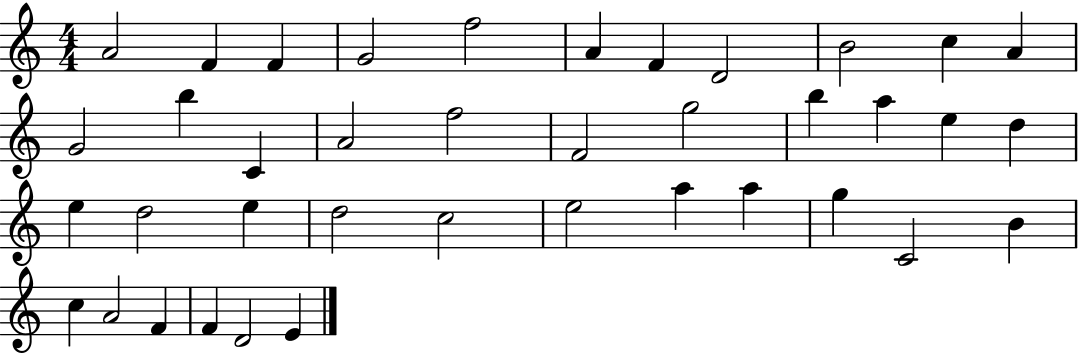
A4/h F4/q F4/q G4/h F5/h A4/q F4/q D4/h B4/h C5/q A4/q G4/h B5/q C4/q A4/h F5/h F4/h G5/h B5/q A5/q E5/q D5/q E5/q D5/h E5/q D5/h C5/h E5/h A5/q A5/q G5/q C4/h B4/q C5/q A4/h F4/q F4/q D4/h E4/q